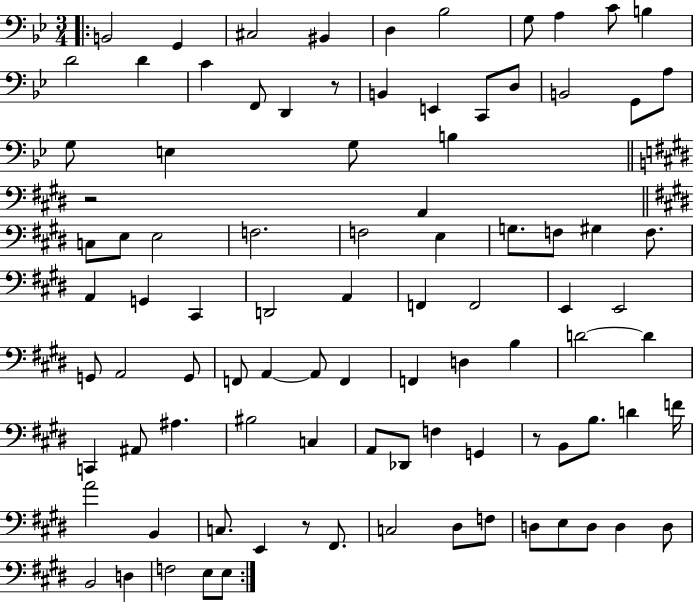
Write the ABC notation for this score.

X:1
T:
M:3/4
L:1/8
K:Bb clef=bass
|: =B,,4 G,,2 | ^C,4 ^B,,2 | D,2 B,4 | G, A,2 C =B,2 |
D4 D2 | C2 F,, D,,2 z | =B,,2 =E,,2 C,, D, | =B,,4 G,, A, |
G, =E,2 G, =B,2 ||
K:E clef=bass
z4 A,,2 ||
K:E clef=bass
=C, E, E,4 | =F,6 | =F,4 E,2 | =G,3/2 =F, ^G,2 =F,3/2 |
A,,2 =G,,2 C,,2 | =D,,4 A,,2 | =F,,2 =F,,4 | E,,2 E,,4 |
=G,, A,,4 =G,, | =F,, A,,2- A,, =F,,2 | =F,,2 =D,2 B,2 | =D4- =D2 |
=C,,2 ^A,, ^A,3 | ^B,4 =C,2 | A,, _D,, =F,2 =G,,2 | z B,, B,3/2 =D2 =F/2 |
A4 B,,2 | =C,3/2 E,,2 z F,,3/2 | =C,4 D, =F, | =D, E, =D, =D,2 =D, |
B,,4 =D,2 | =F,4 E, E, :|